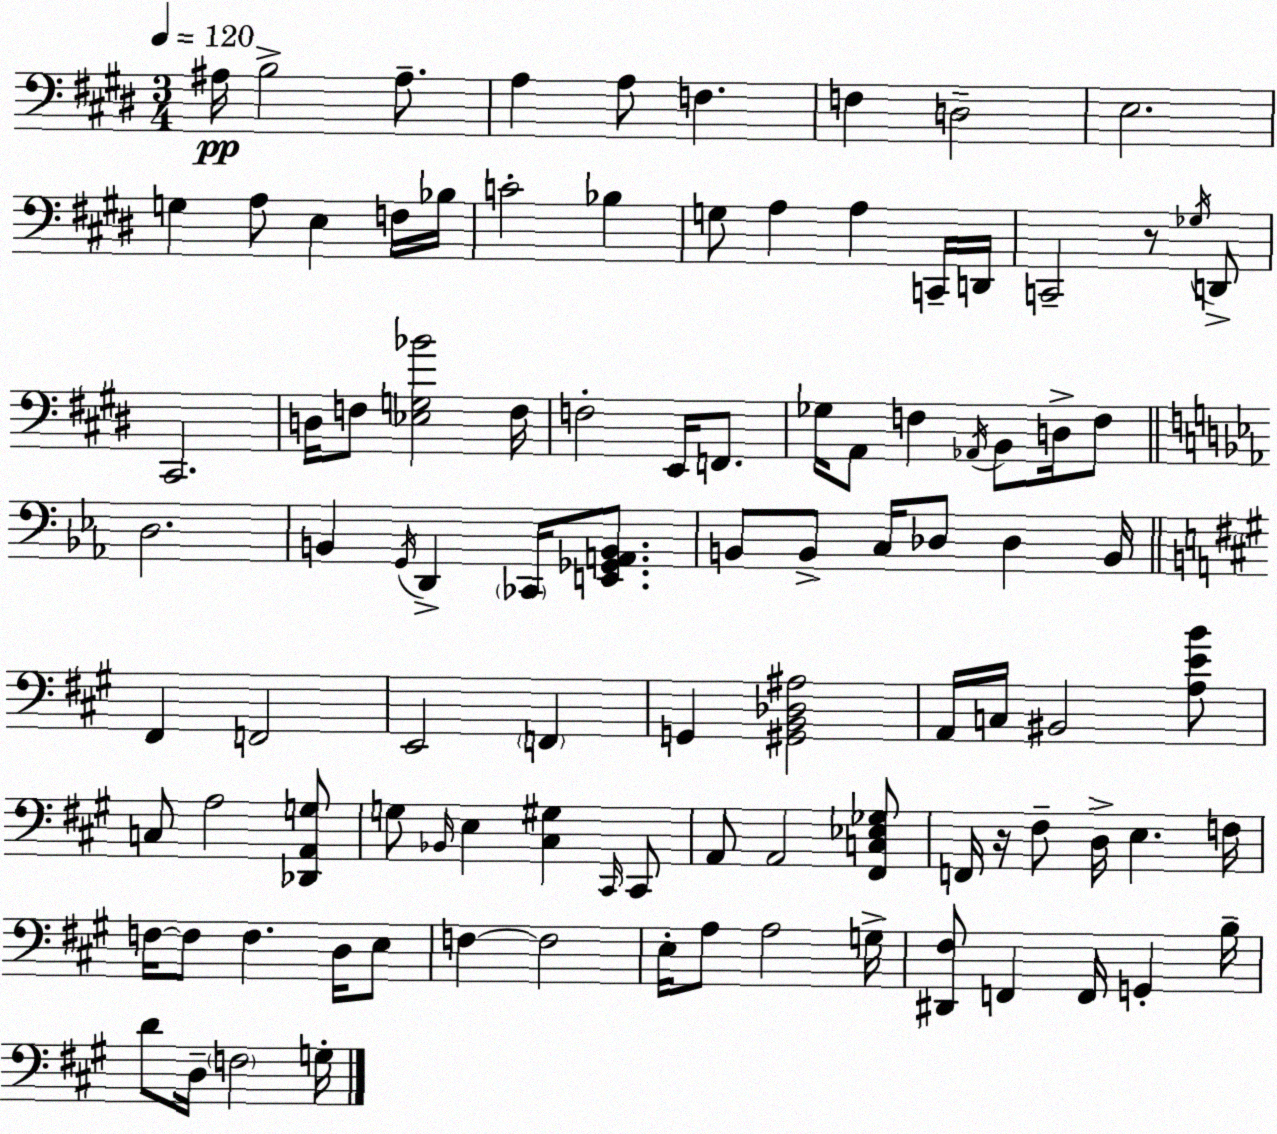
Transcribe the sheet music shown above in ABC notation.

X:1
T:
M:3/4
L:1/8
Q:1/4=120
K:E clef=bass
!pp!^A,/2 !accent!B,4 !tenuto!^A,3/2 | A,2 A, =F,3 | =F,2 !tenuto!=D,4 | E,6 |
=G,2 A, E,2 =F,/2 _B,/2 | .=C4 _B,2 | =G, A,2 A,2 !tenuto!=C,,/2 =D,,/2 | !tenuto!=C,,4 z {/_G,/2} !accent!=D,, |
C,,6 | =D,/2 =F, [_E,=G,_B]4 =F,/2 | .=F,4 E,,/2 =F,,3/2 | _G,/2 A,, =F,2 {/_A,,/2} B,, !accent!=D,/2 =F, ||
K:Cm clef=bass
D,6 | =B,,2 {/G,,/2} !accent!D,,2 _C,,/2 [=E,,_G,,=A,,=B,,]3/2 | =B,, !accent!=B,, C,/2 _D, _D,2 =B,,/2 ||
K:A clef=bass
F,,2 =F,,4 | E,,4 =F,,2 | =G,,2 [^G,,B,,_D,^A,]4 | A,,/2 =C,/2 ^B,,4 [A,E=B] |
=C, A,4 [_D,,A,,=G,] | =G, {_B,,/2} E,2 [C,^G,]2 {C,,/2} C,, | A,, A,,4 [F,,=C,_E,_G,] | =F,,/2 z/2 !tenuto!^F, !accent!D,/2 E,3 =F,/2 |
=F,/2- =F, =F,3 D,/2 E, | =F,2- =F,4 | .E,/2 A, A,4 !accent!=G,/2 | [^D,,F,] =F,,2 =F,,/2 .=G,,2 !tenuto!B,/2 |
D !tenuto!D,/2 =F,4 .=G,/2 |]